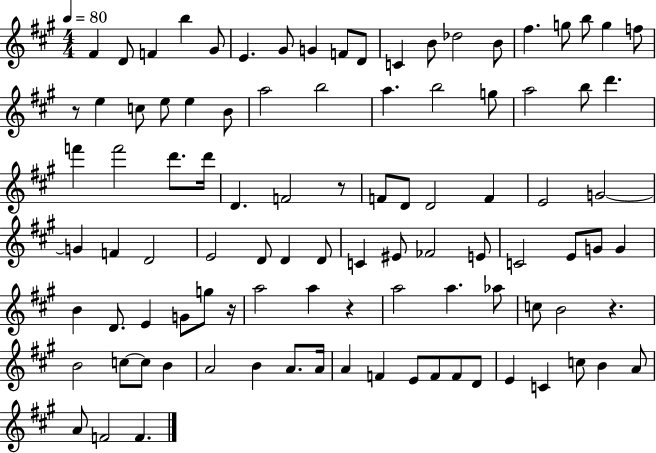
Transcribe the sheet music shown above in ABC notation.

X:1
T:
M:4/4
L:1/8
Q:1/4=80
K:A
F2 D =F2 b2 G | E3 G =G2 =F D | =C2 B _d4 B | f3 =g b =g2 =f |
z e2 =c e e2 B | a4 b4 | a3 b4 =g | a4 b d'3 |
=f'2 =f'4 d'3/2 d'/2 | D3 =F4 z | =F D D4 =F2 | E4 =G4- |
=G2 =F2 D4 | E4 D D2 D | =C2 ^E _F4 =E | =C4 E =G =G2 |
B2 D3/2 E2 =G =g z/2 | a4 a2 z2 | a4 a3 _a | =c B4 z3 |
B4 =c- =c B2 | A4 B2 A3/2 A/2 | A2 =F2 E =F =F D | E2 =C2 =c B2 A |
A =F4 =F3 |]